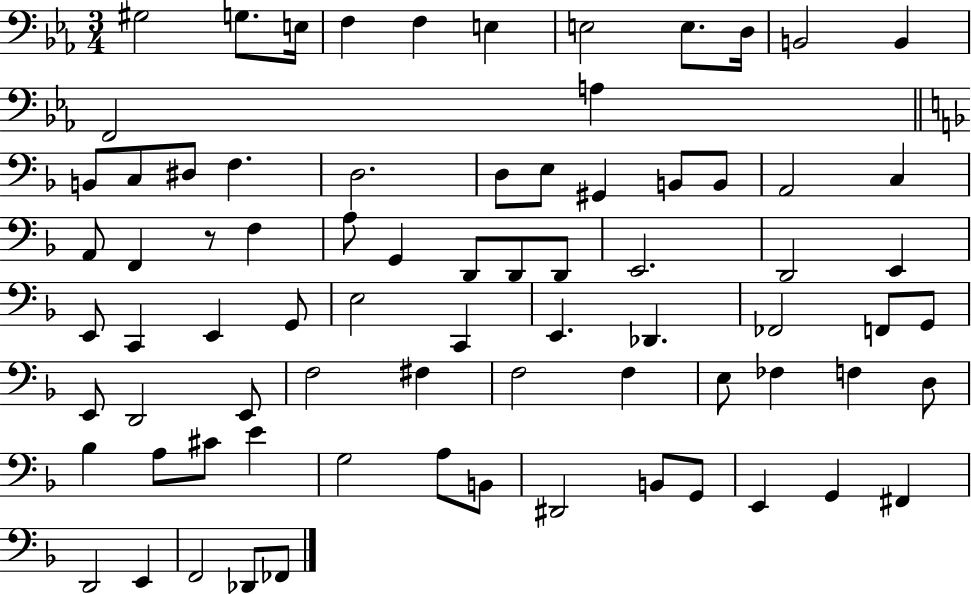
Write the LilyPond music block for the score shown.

{
  \clef bass
  \numericTimeSignature
  \time 3/4
  \key ees \major
  gis2 g8. e16 | f4 f4 e4 | e2 e8. d16 | b,2 b,4 | \break f,2 a4 | \bar "||" \break \key f \major b,8 c8 dis8 f4. | d2. | d8 e8 gis,4 b,8 b,8 | a,2 c4 | \break a,8 f,4 r8 f4 | a8 g,4 d,8 d,8 d,8 | e,2. | d,2 e,4 | \break e,8 c,4 e,4 g,8 | e2 c,4 | e,4. des,4. | fes,2 f,8 g,8 | \break e,8 d,2 e,8 | f2 fis4 | f2 f4 | e8 fes4 f4 d8 | \break bes4 a8 cis'8 e'4 | g2 a8 b,8 | dis,2 b,8 g,8 | e,4 g,4 fis,4 | \break d,2 e,4 | f,2 des,8 fes,8 | \bar "|."
}